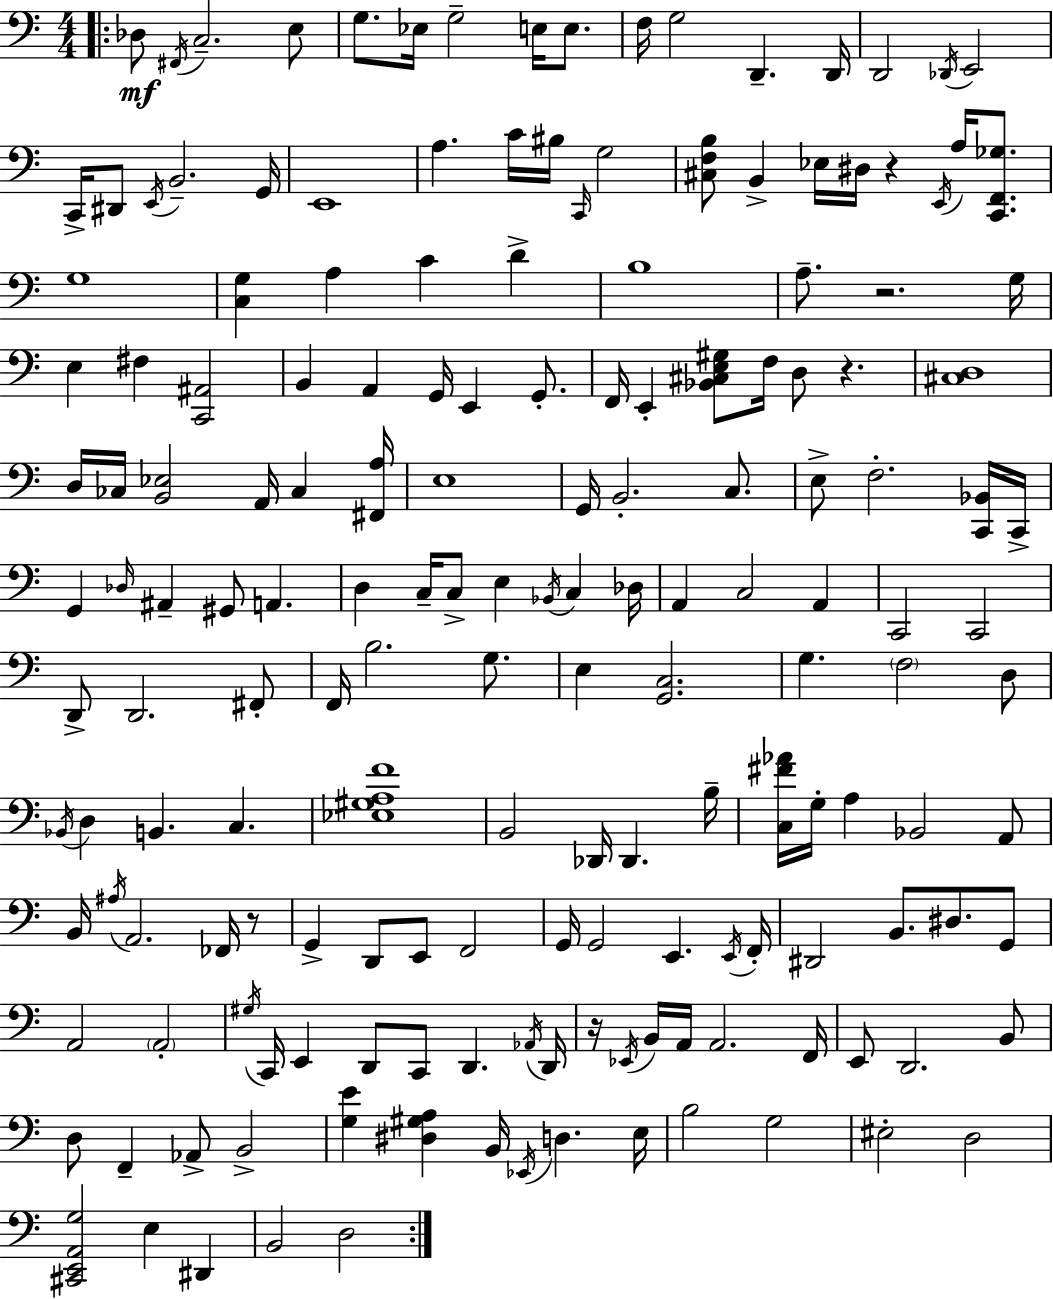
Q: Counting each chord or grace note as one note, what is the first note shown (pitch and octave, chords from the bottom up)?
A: Db3